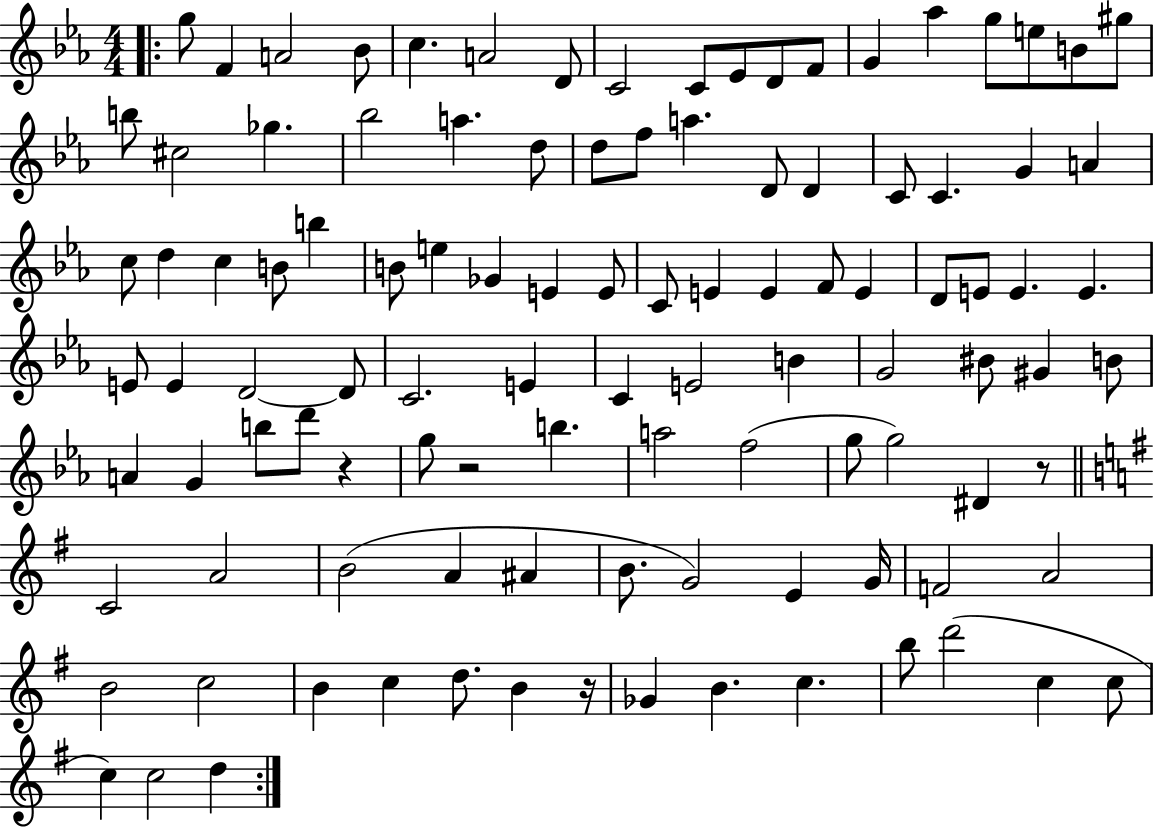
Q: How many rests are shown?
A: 4